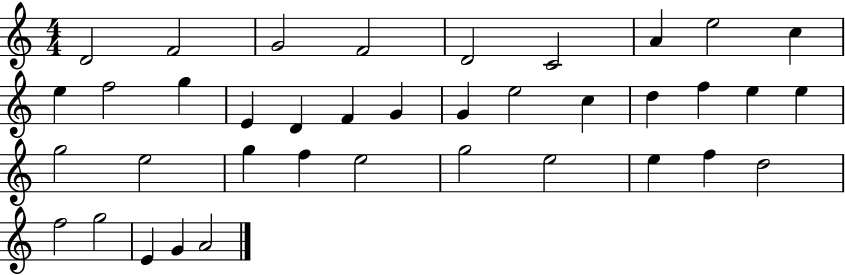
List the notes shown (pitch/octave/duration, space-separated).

D4/h F4/h G4/h F4/h D4/h C4/h A4/q E5/h C5/q E5/q F5/h G5/q E4/q D4/q F4/q G4/q G4/q E5/h C5/q D5/q F5/q E5/q E5/q G5/h E5/h G5/q F5/q E5/h G5/h E5/h E5/q F5/q D5/h F5/h G5/h E4/q G4/q A4/h